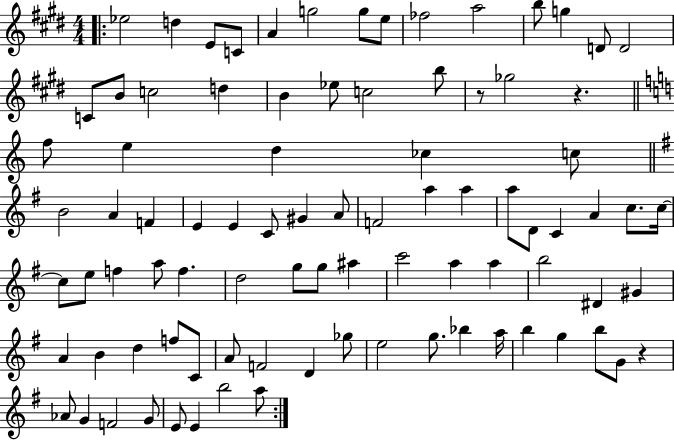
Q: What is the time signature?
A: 4/4